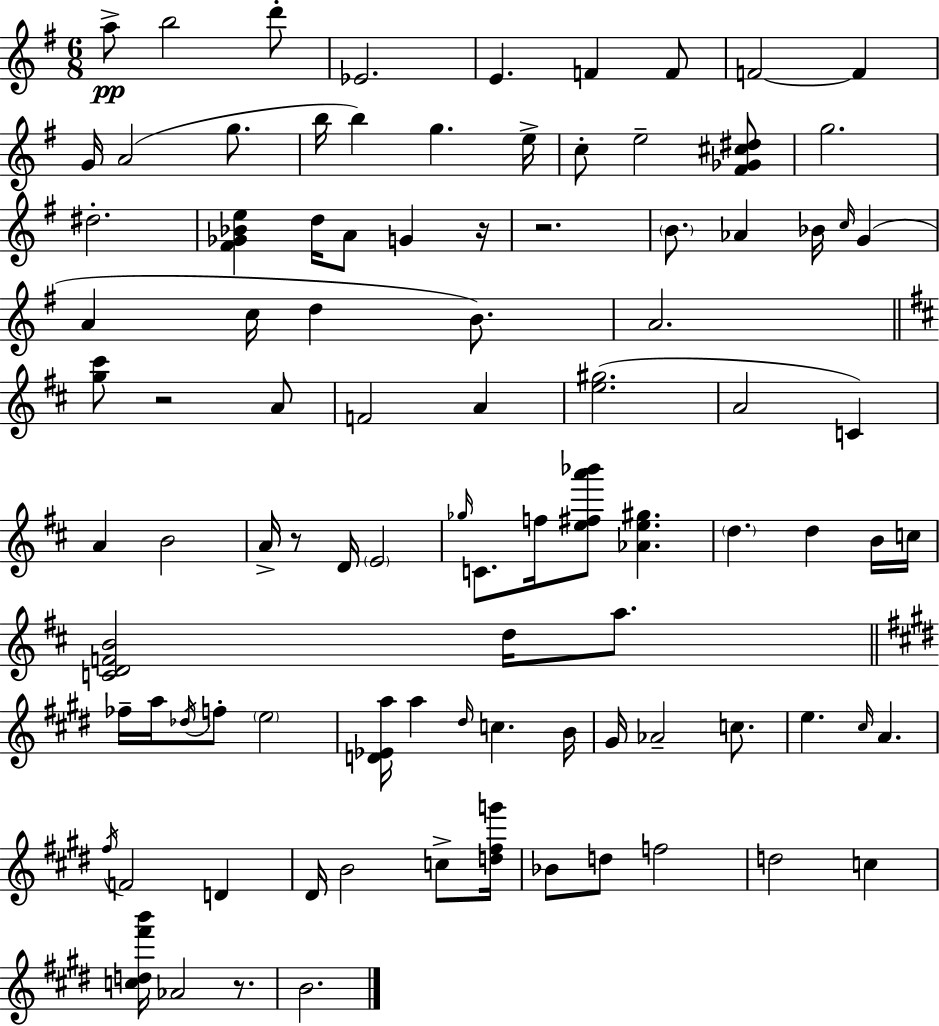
{
  \clef treble
  \numericTimeSignature
  \time 6/8
  \key e \minor
  a''8->\pp b''2 d'''8-. | ees'2. | e'4. f'4 f'8 | f'2~ f'4 | \break g'16 a'2( g''8. | b''16 b''4) g''4. e''16-> | c''8-. e''2-- <fis' ges' cis'' dis''>8 | g''2. | \break dis''2.-. | <fis' ges' bes' e''>4 d''16 a'8 g'4 r16 | r2. | \parenthesize b'8. aes'4 bes'16 \grace { c''16 } g'4( | \break a'4 c''16 d''4 b'8.) | a'2. | \bar "||" \break \key d \major <g'' cis'''>8 r2 a'8 | f'2 a'4 | <e'' gis''>2.( | a'2 c'4) | \break a'4 b'2 | a'16-> r8 d'16 \parenthesize e'2 | \grace { ges''16 } c'8. f''16 <e'' fis'' a''' bes'''>8 <aes' e'' gis''>4. | \parenthesize d''4. d''4 b'16 c''16 | \break <c' d' f' b'>2 d''16 a''8. | \bar "||" \break \key e \major fes''16-- a''16 \acciaccatura { des''16 } f''8-. \parenthesize e''2 | <d' ees' a''>16 a''4 \grace { dis''16 } c''4. b'16 | gis'16 aes'2-- c''8. | e''4. \grace { cis''16 } a'4. | \break \acciaccatura { fis''16 } f'2 d'4 | dis'16 b'2 c''8-> <d'' fis'' g'''>16 | bes'8 d''8 f''2 | d''2 c''4 | \break <c'' d'' fis''' b'''>16 aes'2 r8. | b'2. | \bar "|."
}